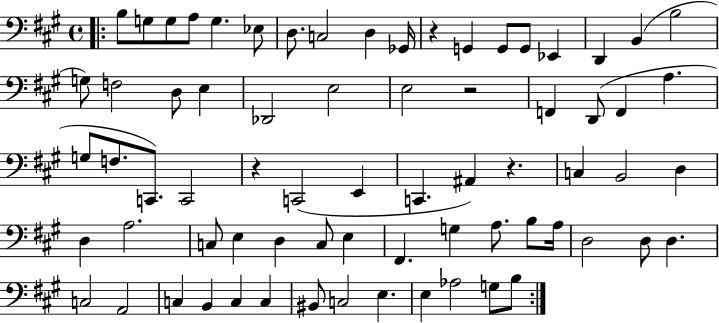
B3/e G3/e G3/e A3/e G3/q. Eb3/e D3/e. C3/h D3/q Gb2/s R/q G2/q G2/e G2/e Eb2/q D2/q B2/q B3/h G3/e F3/h D3/e E3/q Db2/h E3/h E3/h R/h F2/q D2/e F2/q A3/q. G3/e F3/e. C2/e. C2/h R/q C2/h E2/q C2/q. A#2/q R/q. C3/q B2/h D3/q D3/q A3/h. C3/e E3/q D3/q C3/e E3/q F#2/q. G3/q A3/e. B3/e A3/s D3/h D3/e D3/q. C3/h A2/h C3/q B2/q C3/q C3/q B#2/e C3/h E3/q. E3/q Ab3/h G3/e B3/e